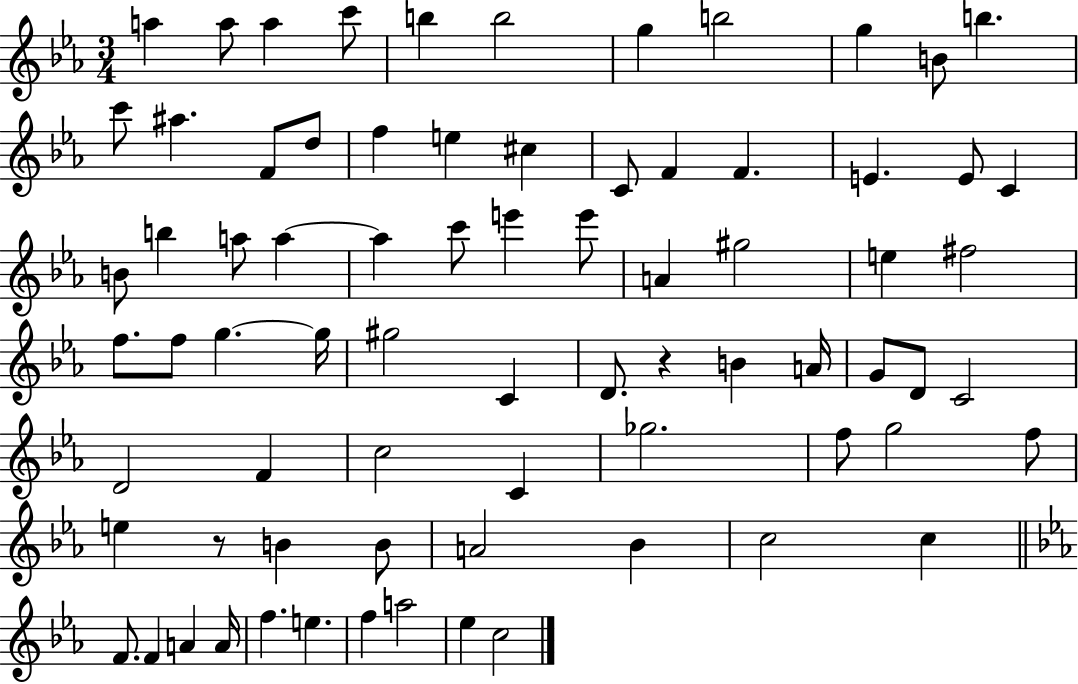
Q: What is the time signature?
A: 3/4